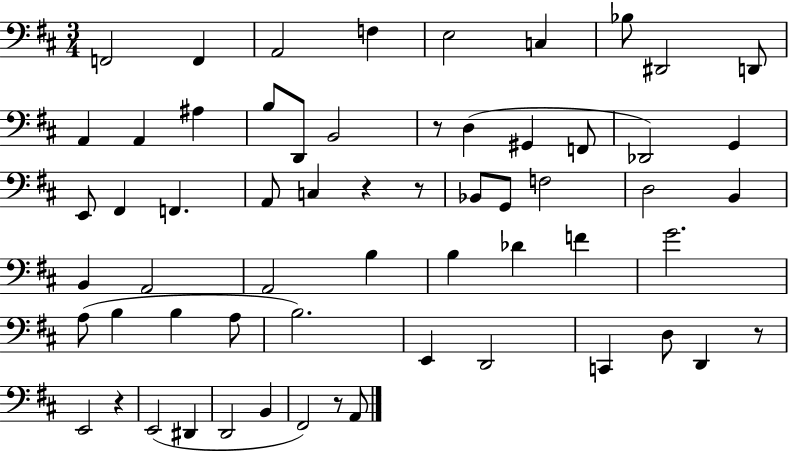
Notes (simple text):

F2/h F2/q A2/h F3/q E3/h C3/q Bb3/e D#2/h D2/e A2/q A2/q A#3/q B3/e D2/e B2/h R/e D3/q G#2/q F2/e Db2/h G2/q E2/e F#2/q F2/q. A2/e C3/q R/q R/e Bb2/e G2/e F3/h D3/h B2/q B2/q A2/h A2/h B3/q B3/q Db4/q F4/q G4/h. A3/e B3/q B3/q A3/e B3/h. E2/q D2/h C2/q D3/e D2/q R/e E2/h R/q E2/h D#2/q D2/h B2/q F#2/h R/e A2/e